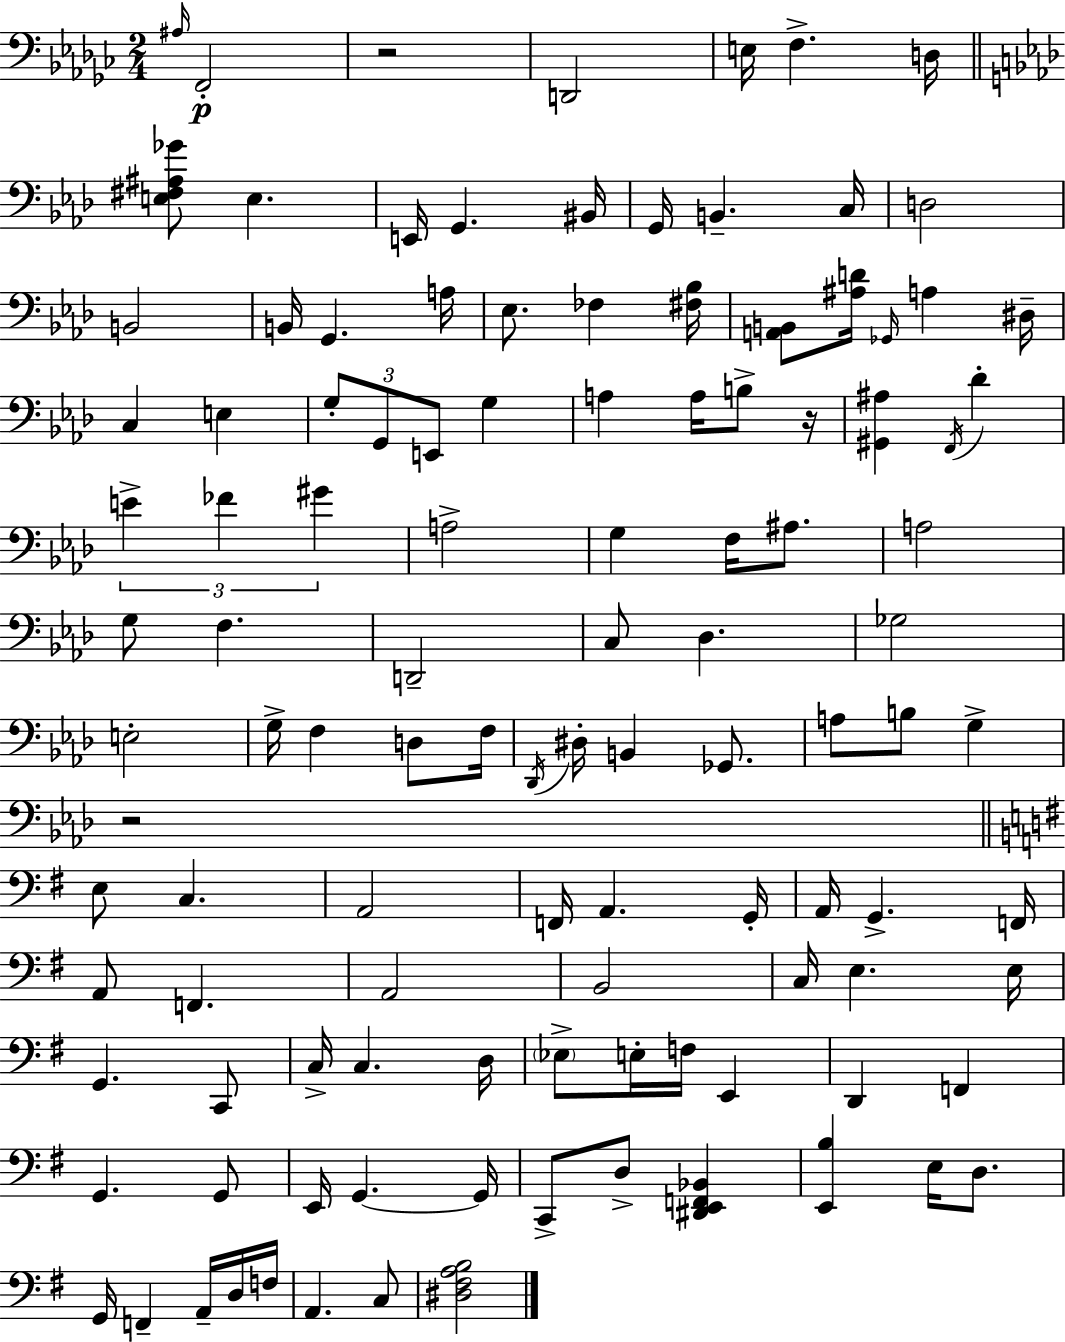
{A#3/s} F2/h R/h D2/h E3/s F3/q. D3/s [E3,F#3,A#3,Gb4]/e E3/q. E2/s G2/q. B#2/s G2/s B2/q. C3/s D3/h B2/h B2/s G2/q. A3/s Eb3/e. Fb3/q [F#3,Bb3]/s [A2,B2]/e [A#3,D4]/s {Gb2/s} A3/q D#3/s C3/q E3/q 3(G3/e G2/e E2/e) G3/q A3/q A3/s B3/e R/s [G#2,A#3]/q {F2/s} Db4/q 3(E4/q Fb4/q G#4/q) A3/h G3/q F3/s A#3/e. A3/h G3/e F3/q. D2/h C3/e Db3/q. Gb3/h E3/h G3/s F3/q D3/e F3/s {Db2/s} D#3/s B2/q Gb2/e. A3/e B3/e G3/q R/h E3/e C3/q. A2/h F2/s A2/q. G2/s A2/s G2/q. F2/s A2/e F2/q. A2/h B2/h C3/s E3/q. E3/s G2/q. C2/e C3/s C3/q. D3/s Eb3/e E3/s F3/s E2/q D2/q F2/q G2/q. G2/e E2/s G2/q. G2/s C2/e D3/e [D#2,E2,F2,Bb2]/q [E2,B3]/q E3/s D3/e. G2/s F2/q A2/s D3/s F3/s A2/q. C3/e [D#3,F#3,A3,B3]/h